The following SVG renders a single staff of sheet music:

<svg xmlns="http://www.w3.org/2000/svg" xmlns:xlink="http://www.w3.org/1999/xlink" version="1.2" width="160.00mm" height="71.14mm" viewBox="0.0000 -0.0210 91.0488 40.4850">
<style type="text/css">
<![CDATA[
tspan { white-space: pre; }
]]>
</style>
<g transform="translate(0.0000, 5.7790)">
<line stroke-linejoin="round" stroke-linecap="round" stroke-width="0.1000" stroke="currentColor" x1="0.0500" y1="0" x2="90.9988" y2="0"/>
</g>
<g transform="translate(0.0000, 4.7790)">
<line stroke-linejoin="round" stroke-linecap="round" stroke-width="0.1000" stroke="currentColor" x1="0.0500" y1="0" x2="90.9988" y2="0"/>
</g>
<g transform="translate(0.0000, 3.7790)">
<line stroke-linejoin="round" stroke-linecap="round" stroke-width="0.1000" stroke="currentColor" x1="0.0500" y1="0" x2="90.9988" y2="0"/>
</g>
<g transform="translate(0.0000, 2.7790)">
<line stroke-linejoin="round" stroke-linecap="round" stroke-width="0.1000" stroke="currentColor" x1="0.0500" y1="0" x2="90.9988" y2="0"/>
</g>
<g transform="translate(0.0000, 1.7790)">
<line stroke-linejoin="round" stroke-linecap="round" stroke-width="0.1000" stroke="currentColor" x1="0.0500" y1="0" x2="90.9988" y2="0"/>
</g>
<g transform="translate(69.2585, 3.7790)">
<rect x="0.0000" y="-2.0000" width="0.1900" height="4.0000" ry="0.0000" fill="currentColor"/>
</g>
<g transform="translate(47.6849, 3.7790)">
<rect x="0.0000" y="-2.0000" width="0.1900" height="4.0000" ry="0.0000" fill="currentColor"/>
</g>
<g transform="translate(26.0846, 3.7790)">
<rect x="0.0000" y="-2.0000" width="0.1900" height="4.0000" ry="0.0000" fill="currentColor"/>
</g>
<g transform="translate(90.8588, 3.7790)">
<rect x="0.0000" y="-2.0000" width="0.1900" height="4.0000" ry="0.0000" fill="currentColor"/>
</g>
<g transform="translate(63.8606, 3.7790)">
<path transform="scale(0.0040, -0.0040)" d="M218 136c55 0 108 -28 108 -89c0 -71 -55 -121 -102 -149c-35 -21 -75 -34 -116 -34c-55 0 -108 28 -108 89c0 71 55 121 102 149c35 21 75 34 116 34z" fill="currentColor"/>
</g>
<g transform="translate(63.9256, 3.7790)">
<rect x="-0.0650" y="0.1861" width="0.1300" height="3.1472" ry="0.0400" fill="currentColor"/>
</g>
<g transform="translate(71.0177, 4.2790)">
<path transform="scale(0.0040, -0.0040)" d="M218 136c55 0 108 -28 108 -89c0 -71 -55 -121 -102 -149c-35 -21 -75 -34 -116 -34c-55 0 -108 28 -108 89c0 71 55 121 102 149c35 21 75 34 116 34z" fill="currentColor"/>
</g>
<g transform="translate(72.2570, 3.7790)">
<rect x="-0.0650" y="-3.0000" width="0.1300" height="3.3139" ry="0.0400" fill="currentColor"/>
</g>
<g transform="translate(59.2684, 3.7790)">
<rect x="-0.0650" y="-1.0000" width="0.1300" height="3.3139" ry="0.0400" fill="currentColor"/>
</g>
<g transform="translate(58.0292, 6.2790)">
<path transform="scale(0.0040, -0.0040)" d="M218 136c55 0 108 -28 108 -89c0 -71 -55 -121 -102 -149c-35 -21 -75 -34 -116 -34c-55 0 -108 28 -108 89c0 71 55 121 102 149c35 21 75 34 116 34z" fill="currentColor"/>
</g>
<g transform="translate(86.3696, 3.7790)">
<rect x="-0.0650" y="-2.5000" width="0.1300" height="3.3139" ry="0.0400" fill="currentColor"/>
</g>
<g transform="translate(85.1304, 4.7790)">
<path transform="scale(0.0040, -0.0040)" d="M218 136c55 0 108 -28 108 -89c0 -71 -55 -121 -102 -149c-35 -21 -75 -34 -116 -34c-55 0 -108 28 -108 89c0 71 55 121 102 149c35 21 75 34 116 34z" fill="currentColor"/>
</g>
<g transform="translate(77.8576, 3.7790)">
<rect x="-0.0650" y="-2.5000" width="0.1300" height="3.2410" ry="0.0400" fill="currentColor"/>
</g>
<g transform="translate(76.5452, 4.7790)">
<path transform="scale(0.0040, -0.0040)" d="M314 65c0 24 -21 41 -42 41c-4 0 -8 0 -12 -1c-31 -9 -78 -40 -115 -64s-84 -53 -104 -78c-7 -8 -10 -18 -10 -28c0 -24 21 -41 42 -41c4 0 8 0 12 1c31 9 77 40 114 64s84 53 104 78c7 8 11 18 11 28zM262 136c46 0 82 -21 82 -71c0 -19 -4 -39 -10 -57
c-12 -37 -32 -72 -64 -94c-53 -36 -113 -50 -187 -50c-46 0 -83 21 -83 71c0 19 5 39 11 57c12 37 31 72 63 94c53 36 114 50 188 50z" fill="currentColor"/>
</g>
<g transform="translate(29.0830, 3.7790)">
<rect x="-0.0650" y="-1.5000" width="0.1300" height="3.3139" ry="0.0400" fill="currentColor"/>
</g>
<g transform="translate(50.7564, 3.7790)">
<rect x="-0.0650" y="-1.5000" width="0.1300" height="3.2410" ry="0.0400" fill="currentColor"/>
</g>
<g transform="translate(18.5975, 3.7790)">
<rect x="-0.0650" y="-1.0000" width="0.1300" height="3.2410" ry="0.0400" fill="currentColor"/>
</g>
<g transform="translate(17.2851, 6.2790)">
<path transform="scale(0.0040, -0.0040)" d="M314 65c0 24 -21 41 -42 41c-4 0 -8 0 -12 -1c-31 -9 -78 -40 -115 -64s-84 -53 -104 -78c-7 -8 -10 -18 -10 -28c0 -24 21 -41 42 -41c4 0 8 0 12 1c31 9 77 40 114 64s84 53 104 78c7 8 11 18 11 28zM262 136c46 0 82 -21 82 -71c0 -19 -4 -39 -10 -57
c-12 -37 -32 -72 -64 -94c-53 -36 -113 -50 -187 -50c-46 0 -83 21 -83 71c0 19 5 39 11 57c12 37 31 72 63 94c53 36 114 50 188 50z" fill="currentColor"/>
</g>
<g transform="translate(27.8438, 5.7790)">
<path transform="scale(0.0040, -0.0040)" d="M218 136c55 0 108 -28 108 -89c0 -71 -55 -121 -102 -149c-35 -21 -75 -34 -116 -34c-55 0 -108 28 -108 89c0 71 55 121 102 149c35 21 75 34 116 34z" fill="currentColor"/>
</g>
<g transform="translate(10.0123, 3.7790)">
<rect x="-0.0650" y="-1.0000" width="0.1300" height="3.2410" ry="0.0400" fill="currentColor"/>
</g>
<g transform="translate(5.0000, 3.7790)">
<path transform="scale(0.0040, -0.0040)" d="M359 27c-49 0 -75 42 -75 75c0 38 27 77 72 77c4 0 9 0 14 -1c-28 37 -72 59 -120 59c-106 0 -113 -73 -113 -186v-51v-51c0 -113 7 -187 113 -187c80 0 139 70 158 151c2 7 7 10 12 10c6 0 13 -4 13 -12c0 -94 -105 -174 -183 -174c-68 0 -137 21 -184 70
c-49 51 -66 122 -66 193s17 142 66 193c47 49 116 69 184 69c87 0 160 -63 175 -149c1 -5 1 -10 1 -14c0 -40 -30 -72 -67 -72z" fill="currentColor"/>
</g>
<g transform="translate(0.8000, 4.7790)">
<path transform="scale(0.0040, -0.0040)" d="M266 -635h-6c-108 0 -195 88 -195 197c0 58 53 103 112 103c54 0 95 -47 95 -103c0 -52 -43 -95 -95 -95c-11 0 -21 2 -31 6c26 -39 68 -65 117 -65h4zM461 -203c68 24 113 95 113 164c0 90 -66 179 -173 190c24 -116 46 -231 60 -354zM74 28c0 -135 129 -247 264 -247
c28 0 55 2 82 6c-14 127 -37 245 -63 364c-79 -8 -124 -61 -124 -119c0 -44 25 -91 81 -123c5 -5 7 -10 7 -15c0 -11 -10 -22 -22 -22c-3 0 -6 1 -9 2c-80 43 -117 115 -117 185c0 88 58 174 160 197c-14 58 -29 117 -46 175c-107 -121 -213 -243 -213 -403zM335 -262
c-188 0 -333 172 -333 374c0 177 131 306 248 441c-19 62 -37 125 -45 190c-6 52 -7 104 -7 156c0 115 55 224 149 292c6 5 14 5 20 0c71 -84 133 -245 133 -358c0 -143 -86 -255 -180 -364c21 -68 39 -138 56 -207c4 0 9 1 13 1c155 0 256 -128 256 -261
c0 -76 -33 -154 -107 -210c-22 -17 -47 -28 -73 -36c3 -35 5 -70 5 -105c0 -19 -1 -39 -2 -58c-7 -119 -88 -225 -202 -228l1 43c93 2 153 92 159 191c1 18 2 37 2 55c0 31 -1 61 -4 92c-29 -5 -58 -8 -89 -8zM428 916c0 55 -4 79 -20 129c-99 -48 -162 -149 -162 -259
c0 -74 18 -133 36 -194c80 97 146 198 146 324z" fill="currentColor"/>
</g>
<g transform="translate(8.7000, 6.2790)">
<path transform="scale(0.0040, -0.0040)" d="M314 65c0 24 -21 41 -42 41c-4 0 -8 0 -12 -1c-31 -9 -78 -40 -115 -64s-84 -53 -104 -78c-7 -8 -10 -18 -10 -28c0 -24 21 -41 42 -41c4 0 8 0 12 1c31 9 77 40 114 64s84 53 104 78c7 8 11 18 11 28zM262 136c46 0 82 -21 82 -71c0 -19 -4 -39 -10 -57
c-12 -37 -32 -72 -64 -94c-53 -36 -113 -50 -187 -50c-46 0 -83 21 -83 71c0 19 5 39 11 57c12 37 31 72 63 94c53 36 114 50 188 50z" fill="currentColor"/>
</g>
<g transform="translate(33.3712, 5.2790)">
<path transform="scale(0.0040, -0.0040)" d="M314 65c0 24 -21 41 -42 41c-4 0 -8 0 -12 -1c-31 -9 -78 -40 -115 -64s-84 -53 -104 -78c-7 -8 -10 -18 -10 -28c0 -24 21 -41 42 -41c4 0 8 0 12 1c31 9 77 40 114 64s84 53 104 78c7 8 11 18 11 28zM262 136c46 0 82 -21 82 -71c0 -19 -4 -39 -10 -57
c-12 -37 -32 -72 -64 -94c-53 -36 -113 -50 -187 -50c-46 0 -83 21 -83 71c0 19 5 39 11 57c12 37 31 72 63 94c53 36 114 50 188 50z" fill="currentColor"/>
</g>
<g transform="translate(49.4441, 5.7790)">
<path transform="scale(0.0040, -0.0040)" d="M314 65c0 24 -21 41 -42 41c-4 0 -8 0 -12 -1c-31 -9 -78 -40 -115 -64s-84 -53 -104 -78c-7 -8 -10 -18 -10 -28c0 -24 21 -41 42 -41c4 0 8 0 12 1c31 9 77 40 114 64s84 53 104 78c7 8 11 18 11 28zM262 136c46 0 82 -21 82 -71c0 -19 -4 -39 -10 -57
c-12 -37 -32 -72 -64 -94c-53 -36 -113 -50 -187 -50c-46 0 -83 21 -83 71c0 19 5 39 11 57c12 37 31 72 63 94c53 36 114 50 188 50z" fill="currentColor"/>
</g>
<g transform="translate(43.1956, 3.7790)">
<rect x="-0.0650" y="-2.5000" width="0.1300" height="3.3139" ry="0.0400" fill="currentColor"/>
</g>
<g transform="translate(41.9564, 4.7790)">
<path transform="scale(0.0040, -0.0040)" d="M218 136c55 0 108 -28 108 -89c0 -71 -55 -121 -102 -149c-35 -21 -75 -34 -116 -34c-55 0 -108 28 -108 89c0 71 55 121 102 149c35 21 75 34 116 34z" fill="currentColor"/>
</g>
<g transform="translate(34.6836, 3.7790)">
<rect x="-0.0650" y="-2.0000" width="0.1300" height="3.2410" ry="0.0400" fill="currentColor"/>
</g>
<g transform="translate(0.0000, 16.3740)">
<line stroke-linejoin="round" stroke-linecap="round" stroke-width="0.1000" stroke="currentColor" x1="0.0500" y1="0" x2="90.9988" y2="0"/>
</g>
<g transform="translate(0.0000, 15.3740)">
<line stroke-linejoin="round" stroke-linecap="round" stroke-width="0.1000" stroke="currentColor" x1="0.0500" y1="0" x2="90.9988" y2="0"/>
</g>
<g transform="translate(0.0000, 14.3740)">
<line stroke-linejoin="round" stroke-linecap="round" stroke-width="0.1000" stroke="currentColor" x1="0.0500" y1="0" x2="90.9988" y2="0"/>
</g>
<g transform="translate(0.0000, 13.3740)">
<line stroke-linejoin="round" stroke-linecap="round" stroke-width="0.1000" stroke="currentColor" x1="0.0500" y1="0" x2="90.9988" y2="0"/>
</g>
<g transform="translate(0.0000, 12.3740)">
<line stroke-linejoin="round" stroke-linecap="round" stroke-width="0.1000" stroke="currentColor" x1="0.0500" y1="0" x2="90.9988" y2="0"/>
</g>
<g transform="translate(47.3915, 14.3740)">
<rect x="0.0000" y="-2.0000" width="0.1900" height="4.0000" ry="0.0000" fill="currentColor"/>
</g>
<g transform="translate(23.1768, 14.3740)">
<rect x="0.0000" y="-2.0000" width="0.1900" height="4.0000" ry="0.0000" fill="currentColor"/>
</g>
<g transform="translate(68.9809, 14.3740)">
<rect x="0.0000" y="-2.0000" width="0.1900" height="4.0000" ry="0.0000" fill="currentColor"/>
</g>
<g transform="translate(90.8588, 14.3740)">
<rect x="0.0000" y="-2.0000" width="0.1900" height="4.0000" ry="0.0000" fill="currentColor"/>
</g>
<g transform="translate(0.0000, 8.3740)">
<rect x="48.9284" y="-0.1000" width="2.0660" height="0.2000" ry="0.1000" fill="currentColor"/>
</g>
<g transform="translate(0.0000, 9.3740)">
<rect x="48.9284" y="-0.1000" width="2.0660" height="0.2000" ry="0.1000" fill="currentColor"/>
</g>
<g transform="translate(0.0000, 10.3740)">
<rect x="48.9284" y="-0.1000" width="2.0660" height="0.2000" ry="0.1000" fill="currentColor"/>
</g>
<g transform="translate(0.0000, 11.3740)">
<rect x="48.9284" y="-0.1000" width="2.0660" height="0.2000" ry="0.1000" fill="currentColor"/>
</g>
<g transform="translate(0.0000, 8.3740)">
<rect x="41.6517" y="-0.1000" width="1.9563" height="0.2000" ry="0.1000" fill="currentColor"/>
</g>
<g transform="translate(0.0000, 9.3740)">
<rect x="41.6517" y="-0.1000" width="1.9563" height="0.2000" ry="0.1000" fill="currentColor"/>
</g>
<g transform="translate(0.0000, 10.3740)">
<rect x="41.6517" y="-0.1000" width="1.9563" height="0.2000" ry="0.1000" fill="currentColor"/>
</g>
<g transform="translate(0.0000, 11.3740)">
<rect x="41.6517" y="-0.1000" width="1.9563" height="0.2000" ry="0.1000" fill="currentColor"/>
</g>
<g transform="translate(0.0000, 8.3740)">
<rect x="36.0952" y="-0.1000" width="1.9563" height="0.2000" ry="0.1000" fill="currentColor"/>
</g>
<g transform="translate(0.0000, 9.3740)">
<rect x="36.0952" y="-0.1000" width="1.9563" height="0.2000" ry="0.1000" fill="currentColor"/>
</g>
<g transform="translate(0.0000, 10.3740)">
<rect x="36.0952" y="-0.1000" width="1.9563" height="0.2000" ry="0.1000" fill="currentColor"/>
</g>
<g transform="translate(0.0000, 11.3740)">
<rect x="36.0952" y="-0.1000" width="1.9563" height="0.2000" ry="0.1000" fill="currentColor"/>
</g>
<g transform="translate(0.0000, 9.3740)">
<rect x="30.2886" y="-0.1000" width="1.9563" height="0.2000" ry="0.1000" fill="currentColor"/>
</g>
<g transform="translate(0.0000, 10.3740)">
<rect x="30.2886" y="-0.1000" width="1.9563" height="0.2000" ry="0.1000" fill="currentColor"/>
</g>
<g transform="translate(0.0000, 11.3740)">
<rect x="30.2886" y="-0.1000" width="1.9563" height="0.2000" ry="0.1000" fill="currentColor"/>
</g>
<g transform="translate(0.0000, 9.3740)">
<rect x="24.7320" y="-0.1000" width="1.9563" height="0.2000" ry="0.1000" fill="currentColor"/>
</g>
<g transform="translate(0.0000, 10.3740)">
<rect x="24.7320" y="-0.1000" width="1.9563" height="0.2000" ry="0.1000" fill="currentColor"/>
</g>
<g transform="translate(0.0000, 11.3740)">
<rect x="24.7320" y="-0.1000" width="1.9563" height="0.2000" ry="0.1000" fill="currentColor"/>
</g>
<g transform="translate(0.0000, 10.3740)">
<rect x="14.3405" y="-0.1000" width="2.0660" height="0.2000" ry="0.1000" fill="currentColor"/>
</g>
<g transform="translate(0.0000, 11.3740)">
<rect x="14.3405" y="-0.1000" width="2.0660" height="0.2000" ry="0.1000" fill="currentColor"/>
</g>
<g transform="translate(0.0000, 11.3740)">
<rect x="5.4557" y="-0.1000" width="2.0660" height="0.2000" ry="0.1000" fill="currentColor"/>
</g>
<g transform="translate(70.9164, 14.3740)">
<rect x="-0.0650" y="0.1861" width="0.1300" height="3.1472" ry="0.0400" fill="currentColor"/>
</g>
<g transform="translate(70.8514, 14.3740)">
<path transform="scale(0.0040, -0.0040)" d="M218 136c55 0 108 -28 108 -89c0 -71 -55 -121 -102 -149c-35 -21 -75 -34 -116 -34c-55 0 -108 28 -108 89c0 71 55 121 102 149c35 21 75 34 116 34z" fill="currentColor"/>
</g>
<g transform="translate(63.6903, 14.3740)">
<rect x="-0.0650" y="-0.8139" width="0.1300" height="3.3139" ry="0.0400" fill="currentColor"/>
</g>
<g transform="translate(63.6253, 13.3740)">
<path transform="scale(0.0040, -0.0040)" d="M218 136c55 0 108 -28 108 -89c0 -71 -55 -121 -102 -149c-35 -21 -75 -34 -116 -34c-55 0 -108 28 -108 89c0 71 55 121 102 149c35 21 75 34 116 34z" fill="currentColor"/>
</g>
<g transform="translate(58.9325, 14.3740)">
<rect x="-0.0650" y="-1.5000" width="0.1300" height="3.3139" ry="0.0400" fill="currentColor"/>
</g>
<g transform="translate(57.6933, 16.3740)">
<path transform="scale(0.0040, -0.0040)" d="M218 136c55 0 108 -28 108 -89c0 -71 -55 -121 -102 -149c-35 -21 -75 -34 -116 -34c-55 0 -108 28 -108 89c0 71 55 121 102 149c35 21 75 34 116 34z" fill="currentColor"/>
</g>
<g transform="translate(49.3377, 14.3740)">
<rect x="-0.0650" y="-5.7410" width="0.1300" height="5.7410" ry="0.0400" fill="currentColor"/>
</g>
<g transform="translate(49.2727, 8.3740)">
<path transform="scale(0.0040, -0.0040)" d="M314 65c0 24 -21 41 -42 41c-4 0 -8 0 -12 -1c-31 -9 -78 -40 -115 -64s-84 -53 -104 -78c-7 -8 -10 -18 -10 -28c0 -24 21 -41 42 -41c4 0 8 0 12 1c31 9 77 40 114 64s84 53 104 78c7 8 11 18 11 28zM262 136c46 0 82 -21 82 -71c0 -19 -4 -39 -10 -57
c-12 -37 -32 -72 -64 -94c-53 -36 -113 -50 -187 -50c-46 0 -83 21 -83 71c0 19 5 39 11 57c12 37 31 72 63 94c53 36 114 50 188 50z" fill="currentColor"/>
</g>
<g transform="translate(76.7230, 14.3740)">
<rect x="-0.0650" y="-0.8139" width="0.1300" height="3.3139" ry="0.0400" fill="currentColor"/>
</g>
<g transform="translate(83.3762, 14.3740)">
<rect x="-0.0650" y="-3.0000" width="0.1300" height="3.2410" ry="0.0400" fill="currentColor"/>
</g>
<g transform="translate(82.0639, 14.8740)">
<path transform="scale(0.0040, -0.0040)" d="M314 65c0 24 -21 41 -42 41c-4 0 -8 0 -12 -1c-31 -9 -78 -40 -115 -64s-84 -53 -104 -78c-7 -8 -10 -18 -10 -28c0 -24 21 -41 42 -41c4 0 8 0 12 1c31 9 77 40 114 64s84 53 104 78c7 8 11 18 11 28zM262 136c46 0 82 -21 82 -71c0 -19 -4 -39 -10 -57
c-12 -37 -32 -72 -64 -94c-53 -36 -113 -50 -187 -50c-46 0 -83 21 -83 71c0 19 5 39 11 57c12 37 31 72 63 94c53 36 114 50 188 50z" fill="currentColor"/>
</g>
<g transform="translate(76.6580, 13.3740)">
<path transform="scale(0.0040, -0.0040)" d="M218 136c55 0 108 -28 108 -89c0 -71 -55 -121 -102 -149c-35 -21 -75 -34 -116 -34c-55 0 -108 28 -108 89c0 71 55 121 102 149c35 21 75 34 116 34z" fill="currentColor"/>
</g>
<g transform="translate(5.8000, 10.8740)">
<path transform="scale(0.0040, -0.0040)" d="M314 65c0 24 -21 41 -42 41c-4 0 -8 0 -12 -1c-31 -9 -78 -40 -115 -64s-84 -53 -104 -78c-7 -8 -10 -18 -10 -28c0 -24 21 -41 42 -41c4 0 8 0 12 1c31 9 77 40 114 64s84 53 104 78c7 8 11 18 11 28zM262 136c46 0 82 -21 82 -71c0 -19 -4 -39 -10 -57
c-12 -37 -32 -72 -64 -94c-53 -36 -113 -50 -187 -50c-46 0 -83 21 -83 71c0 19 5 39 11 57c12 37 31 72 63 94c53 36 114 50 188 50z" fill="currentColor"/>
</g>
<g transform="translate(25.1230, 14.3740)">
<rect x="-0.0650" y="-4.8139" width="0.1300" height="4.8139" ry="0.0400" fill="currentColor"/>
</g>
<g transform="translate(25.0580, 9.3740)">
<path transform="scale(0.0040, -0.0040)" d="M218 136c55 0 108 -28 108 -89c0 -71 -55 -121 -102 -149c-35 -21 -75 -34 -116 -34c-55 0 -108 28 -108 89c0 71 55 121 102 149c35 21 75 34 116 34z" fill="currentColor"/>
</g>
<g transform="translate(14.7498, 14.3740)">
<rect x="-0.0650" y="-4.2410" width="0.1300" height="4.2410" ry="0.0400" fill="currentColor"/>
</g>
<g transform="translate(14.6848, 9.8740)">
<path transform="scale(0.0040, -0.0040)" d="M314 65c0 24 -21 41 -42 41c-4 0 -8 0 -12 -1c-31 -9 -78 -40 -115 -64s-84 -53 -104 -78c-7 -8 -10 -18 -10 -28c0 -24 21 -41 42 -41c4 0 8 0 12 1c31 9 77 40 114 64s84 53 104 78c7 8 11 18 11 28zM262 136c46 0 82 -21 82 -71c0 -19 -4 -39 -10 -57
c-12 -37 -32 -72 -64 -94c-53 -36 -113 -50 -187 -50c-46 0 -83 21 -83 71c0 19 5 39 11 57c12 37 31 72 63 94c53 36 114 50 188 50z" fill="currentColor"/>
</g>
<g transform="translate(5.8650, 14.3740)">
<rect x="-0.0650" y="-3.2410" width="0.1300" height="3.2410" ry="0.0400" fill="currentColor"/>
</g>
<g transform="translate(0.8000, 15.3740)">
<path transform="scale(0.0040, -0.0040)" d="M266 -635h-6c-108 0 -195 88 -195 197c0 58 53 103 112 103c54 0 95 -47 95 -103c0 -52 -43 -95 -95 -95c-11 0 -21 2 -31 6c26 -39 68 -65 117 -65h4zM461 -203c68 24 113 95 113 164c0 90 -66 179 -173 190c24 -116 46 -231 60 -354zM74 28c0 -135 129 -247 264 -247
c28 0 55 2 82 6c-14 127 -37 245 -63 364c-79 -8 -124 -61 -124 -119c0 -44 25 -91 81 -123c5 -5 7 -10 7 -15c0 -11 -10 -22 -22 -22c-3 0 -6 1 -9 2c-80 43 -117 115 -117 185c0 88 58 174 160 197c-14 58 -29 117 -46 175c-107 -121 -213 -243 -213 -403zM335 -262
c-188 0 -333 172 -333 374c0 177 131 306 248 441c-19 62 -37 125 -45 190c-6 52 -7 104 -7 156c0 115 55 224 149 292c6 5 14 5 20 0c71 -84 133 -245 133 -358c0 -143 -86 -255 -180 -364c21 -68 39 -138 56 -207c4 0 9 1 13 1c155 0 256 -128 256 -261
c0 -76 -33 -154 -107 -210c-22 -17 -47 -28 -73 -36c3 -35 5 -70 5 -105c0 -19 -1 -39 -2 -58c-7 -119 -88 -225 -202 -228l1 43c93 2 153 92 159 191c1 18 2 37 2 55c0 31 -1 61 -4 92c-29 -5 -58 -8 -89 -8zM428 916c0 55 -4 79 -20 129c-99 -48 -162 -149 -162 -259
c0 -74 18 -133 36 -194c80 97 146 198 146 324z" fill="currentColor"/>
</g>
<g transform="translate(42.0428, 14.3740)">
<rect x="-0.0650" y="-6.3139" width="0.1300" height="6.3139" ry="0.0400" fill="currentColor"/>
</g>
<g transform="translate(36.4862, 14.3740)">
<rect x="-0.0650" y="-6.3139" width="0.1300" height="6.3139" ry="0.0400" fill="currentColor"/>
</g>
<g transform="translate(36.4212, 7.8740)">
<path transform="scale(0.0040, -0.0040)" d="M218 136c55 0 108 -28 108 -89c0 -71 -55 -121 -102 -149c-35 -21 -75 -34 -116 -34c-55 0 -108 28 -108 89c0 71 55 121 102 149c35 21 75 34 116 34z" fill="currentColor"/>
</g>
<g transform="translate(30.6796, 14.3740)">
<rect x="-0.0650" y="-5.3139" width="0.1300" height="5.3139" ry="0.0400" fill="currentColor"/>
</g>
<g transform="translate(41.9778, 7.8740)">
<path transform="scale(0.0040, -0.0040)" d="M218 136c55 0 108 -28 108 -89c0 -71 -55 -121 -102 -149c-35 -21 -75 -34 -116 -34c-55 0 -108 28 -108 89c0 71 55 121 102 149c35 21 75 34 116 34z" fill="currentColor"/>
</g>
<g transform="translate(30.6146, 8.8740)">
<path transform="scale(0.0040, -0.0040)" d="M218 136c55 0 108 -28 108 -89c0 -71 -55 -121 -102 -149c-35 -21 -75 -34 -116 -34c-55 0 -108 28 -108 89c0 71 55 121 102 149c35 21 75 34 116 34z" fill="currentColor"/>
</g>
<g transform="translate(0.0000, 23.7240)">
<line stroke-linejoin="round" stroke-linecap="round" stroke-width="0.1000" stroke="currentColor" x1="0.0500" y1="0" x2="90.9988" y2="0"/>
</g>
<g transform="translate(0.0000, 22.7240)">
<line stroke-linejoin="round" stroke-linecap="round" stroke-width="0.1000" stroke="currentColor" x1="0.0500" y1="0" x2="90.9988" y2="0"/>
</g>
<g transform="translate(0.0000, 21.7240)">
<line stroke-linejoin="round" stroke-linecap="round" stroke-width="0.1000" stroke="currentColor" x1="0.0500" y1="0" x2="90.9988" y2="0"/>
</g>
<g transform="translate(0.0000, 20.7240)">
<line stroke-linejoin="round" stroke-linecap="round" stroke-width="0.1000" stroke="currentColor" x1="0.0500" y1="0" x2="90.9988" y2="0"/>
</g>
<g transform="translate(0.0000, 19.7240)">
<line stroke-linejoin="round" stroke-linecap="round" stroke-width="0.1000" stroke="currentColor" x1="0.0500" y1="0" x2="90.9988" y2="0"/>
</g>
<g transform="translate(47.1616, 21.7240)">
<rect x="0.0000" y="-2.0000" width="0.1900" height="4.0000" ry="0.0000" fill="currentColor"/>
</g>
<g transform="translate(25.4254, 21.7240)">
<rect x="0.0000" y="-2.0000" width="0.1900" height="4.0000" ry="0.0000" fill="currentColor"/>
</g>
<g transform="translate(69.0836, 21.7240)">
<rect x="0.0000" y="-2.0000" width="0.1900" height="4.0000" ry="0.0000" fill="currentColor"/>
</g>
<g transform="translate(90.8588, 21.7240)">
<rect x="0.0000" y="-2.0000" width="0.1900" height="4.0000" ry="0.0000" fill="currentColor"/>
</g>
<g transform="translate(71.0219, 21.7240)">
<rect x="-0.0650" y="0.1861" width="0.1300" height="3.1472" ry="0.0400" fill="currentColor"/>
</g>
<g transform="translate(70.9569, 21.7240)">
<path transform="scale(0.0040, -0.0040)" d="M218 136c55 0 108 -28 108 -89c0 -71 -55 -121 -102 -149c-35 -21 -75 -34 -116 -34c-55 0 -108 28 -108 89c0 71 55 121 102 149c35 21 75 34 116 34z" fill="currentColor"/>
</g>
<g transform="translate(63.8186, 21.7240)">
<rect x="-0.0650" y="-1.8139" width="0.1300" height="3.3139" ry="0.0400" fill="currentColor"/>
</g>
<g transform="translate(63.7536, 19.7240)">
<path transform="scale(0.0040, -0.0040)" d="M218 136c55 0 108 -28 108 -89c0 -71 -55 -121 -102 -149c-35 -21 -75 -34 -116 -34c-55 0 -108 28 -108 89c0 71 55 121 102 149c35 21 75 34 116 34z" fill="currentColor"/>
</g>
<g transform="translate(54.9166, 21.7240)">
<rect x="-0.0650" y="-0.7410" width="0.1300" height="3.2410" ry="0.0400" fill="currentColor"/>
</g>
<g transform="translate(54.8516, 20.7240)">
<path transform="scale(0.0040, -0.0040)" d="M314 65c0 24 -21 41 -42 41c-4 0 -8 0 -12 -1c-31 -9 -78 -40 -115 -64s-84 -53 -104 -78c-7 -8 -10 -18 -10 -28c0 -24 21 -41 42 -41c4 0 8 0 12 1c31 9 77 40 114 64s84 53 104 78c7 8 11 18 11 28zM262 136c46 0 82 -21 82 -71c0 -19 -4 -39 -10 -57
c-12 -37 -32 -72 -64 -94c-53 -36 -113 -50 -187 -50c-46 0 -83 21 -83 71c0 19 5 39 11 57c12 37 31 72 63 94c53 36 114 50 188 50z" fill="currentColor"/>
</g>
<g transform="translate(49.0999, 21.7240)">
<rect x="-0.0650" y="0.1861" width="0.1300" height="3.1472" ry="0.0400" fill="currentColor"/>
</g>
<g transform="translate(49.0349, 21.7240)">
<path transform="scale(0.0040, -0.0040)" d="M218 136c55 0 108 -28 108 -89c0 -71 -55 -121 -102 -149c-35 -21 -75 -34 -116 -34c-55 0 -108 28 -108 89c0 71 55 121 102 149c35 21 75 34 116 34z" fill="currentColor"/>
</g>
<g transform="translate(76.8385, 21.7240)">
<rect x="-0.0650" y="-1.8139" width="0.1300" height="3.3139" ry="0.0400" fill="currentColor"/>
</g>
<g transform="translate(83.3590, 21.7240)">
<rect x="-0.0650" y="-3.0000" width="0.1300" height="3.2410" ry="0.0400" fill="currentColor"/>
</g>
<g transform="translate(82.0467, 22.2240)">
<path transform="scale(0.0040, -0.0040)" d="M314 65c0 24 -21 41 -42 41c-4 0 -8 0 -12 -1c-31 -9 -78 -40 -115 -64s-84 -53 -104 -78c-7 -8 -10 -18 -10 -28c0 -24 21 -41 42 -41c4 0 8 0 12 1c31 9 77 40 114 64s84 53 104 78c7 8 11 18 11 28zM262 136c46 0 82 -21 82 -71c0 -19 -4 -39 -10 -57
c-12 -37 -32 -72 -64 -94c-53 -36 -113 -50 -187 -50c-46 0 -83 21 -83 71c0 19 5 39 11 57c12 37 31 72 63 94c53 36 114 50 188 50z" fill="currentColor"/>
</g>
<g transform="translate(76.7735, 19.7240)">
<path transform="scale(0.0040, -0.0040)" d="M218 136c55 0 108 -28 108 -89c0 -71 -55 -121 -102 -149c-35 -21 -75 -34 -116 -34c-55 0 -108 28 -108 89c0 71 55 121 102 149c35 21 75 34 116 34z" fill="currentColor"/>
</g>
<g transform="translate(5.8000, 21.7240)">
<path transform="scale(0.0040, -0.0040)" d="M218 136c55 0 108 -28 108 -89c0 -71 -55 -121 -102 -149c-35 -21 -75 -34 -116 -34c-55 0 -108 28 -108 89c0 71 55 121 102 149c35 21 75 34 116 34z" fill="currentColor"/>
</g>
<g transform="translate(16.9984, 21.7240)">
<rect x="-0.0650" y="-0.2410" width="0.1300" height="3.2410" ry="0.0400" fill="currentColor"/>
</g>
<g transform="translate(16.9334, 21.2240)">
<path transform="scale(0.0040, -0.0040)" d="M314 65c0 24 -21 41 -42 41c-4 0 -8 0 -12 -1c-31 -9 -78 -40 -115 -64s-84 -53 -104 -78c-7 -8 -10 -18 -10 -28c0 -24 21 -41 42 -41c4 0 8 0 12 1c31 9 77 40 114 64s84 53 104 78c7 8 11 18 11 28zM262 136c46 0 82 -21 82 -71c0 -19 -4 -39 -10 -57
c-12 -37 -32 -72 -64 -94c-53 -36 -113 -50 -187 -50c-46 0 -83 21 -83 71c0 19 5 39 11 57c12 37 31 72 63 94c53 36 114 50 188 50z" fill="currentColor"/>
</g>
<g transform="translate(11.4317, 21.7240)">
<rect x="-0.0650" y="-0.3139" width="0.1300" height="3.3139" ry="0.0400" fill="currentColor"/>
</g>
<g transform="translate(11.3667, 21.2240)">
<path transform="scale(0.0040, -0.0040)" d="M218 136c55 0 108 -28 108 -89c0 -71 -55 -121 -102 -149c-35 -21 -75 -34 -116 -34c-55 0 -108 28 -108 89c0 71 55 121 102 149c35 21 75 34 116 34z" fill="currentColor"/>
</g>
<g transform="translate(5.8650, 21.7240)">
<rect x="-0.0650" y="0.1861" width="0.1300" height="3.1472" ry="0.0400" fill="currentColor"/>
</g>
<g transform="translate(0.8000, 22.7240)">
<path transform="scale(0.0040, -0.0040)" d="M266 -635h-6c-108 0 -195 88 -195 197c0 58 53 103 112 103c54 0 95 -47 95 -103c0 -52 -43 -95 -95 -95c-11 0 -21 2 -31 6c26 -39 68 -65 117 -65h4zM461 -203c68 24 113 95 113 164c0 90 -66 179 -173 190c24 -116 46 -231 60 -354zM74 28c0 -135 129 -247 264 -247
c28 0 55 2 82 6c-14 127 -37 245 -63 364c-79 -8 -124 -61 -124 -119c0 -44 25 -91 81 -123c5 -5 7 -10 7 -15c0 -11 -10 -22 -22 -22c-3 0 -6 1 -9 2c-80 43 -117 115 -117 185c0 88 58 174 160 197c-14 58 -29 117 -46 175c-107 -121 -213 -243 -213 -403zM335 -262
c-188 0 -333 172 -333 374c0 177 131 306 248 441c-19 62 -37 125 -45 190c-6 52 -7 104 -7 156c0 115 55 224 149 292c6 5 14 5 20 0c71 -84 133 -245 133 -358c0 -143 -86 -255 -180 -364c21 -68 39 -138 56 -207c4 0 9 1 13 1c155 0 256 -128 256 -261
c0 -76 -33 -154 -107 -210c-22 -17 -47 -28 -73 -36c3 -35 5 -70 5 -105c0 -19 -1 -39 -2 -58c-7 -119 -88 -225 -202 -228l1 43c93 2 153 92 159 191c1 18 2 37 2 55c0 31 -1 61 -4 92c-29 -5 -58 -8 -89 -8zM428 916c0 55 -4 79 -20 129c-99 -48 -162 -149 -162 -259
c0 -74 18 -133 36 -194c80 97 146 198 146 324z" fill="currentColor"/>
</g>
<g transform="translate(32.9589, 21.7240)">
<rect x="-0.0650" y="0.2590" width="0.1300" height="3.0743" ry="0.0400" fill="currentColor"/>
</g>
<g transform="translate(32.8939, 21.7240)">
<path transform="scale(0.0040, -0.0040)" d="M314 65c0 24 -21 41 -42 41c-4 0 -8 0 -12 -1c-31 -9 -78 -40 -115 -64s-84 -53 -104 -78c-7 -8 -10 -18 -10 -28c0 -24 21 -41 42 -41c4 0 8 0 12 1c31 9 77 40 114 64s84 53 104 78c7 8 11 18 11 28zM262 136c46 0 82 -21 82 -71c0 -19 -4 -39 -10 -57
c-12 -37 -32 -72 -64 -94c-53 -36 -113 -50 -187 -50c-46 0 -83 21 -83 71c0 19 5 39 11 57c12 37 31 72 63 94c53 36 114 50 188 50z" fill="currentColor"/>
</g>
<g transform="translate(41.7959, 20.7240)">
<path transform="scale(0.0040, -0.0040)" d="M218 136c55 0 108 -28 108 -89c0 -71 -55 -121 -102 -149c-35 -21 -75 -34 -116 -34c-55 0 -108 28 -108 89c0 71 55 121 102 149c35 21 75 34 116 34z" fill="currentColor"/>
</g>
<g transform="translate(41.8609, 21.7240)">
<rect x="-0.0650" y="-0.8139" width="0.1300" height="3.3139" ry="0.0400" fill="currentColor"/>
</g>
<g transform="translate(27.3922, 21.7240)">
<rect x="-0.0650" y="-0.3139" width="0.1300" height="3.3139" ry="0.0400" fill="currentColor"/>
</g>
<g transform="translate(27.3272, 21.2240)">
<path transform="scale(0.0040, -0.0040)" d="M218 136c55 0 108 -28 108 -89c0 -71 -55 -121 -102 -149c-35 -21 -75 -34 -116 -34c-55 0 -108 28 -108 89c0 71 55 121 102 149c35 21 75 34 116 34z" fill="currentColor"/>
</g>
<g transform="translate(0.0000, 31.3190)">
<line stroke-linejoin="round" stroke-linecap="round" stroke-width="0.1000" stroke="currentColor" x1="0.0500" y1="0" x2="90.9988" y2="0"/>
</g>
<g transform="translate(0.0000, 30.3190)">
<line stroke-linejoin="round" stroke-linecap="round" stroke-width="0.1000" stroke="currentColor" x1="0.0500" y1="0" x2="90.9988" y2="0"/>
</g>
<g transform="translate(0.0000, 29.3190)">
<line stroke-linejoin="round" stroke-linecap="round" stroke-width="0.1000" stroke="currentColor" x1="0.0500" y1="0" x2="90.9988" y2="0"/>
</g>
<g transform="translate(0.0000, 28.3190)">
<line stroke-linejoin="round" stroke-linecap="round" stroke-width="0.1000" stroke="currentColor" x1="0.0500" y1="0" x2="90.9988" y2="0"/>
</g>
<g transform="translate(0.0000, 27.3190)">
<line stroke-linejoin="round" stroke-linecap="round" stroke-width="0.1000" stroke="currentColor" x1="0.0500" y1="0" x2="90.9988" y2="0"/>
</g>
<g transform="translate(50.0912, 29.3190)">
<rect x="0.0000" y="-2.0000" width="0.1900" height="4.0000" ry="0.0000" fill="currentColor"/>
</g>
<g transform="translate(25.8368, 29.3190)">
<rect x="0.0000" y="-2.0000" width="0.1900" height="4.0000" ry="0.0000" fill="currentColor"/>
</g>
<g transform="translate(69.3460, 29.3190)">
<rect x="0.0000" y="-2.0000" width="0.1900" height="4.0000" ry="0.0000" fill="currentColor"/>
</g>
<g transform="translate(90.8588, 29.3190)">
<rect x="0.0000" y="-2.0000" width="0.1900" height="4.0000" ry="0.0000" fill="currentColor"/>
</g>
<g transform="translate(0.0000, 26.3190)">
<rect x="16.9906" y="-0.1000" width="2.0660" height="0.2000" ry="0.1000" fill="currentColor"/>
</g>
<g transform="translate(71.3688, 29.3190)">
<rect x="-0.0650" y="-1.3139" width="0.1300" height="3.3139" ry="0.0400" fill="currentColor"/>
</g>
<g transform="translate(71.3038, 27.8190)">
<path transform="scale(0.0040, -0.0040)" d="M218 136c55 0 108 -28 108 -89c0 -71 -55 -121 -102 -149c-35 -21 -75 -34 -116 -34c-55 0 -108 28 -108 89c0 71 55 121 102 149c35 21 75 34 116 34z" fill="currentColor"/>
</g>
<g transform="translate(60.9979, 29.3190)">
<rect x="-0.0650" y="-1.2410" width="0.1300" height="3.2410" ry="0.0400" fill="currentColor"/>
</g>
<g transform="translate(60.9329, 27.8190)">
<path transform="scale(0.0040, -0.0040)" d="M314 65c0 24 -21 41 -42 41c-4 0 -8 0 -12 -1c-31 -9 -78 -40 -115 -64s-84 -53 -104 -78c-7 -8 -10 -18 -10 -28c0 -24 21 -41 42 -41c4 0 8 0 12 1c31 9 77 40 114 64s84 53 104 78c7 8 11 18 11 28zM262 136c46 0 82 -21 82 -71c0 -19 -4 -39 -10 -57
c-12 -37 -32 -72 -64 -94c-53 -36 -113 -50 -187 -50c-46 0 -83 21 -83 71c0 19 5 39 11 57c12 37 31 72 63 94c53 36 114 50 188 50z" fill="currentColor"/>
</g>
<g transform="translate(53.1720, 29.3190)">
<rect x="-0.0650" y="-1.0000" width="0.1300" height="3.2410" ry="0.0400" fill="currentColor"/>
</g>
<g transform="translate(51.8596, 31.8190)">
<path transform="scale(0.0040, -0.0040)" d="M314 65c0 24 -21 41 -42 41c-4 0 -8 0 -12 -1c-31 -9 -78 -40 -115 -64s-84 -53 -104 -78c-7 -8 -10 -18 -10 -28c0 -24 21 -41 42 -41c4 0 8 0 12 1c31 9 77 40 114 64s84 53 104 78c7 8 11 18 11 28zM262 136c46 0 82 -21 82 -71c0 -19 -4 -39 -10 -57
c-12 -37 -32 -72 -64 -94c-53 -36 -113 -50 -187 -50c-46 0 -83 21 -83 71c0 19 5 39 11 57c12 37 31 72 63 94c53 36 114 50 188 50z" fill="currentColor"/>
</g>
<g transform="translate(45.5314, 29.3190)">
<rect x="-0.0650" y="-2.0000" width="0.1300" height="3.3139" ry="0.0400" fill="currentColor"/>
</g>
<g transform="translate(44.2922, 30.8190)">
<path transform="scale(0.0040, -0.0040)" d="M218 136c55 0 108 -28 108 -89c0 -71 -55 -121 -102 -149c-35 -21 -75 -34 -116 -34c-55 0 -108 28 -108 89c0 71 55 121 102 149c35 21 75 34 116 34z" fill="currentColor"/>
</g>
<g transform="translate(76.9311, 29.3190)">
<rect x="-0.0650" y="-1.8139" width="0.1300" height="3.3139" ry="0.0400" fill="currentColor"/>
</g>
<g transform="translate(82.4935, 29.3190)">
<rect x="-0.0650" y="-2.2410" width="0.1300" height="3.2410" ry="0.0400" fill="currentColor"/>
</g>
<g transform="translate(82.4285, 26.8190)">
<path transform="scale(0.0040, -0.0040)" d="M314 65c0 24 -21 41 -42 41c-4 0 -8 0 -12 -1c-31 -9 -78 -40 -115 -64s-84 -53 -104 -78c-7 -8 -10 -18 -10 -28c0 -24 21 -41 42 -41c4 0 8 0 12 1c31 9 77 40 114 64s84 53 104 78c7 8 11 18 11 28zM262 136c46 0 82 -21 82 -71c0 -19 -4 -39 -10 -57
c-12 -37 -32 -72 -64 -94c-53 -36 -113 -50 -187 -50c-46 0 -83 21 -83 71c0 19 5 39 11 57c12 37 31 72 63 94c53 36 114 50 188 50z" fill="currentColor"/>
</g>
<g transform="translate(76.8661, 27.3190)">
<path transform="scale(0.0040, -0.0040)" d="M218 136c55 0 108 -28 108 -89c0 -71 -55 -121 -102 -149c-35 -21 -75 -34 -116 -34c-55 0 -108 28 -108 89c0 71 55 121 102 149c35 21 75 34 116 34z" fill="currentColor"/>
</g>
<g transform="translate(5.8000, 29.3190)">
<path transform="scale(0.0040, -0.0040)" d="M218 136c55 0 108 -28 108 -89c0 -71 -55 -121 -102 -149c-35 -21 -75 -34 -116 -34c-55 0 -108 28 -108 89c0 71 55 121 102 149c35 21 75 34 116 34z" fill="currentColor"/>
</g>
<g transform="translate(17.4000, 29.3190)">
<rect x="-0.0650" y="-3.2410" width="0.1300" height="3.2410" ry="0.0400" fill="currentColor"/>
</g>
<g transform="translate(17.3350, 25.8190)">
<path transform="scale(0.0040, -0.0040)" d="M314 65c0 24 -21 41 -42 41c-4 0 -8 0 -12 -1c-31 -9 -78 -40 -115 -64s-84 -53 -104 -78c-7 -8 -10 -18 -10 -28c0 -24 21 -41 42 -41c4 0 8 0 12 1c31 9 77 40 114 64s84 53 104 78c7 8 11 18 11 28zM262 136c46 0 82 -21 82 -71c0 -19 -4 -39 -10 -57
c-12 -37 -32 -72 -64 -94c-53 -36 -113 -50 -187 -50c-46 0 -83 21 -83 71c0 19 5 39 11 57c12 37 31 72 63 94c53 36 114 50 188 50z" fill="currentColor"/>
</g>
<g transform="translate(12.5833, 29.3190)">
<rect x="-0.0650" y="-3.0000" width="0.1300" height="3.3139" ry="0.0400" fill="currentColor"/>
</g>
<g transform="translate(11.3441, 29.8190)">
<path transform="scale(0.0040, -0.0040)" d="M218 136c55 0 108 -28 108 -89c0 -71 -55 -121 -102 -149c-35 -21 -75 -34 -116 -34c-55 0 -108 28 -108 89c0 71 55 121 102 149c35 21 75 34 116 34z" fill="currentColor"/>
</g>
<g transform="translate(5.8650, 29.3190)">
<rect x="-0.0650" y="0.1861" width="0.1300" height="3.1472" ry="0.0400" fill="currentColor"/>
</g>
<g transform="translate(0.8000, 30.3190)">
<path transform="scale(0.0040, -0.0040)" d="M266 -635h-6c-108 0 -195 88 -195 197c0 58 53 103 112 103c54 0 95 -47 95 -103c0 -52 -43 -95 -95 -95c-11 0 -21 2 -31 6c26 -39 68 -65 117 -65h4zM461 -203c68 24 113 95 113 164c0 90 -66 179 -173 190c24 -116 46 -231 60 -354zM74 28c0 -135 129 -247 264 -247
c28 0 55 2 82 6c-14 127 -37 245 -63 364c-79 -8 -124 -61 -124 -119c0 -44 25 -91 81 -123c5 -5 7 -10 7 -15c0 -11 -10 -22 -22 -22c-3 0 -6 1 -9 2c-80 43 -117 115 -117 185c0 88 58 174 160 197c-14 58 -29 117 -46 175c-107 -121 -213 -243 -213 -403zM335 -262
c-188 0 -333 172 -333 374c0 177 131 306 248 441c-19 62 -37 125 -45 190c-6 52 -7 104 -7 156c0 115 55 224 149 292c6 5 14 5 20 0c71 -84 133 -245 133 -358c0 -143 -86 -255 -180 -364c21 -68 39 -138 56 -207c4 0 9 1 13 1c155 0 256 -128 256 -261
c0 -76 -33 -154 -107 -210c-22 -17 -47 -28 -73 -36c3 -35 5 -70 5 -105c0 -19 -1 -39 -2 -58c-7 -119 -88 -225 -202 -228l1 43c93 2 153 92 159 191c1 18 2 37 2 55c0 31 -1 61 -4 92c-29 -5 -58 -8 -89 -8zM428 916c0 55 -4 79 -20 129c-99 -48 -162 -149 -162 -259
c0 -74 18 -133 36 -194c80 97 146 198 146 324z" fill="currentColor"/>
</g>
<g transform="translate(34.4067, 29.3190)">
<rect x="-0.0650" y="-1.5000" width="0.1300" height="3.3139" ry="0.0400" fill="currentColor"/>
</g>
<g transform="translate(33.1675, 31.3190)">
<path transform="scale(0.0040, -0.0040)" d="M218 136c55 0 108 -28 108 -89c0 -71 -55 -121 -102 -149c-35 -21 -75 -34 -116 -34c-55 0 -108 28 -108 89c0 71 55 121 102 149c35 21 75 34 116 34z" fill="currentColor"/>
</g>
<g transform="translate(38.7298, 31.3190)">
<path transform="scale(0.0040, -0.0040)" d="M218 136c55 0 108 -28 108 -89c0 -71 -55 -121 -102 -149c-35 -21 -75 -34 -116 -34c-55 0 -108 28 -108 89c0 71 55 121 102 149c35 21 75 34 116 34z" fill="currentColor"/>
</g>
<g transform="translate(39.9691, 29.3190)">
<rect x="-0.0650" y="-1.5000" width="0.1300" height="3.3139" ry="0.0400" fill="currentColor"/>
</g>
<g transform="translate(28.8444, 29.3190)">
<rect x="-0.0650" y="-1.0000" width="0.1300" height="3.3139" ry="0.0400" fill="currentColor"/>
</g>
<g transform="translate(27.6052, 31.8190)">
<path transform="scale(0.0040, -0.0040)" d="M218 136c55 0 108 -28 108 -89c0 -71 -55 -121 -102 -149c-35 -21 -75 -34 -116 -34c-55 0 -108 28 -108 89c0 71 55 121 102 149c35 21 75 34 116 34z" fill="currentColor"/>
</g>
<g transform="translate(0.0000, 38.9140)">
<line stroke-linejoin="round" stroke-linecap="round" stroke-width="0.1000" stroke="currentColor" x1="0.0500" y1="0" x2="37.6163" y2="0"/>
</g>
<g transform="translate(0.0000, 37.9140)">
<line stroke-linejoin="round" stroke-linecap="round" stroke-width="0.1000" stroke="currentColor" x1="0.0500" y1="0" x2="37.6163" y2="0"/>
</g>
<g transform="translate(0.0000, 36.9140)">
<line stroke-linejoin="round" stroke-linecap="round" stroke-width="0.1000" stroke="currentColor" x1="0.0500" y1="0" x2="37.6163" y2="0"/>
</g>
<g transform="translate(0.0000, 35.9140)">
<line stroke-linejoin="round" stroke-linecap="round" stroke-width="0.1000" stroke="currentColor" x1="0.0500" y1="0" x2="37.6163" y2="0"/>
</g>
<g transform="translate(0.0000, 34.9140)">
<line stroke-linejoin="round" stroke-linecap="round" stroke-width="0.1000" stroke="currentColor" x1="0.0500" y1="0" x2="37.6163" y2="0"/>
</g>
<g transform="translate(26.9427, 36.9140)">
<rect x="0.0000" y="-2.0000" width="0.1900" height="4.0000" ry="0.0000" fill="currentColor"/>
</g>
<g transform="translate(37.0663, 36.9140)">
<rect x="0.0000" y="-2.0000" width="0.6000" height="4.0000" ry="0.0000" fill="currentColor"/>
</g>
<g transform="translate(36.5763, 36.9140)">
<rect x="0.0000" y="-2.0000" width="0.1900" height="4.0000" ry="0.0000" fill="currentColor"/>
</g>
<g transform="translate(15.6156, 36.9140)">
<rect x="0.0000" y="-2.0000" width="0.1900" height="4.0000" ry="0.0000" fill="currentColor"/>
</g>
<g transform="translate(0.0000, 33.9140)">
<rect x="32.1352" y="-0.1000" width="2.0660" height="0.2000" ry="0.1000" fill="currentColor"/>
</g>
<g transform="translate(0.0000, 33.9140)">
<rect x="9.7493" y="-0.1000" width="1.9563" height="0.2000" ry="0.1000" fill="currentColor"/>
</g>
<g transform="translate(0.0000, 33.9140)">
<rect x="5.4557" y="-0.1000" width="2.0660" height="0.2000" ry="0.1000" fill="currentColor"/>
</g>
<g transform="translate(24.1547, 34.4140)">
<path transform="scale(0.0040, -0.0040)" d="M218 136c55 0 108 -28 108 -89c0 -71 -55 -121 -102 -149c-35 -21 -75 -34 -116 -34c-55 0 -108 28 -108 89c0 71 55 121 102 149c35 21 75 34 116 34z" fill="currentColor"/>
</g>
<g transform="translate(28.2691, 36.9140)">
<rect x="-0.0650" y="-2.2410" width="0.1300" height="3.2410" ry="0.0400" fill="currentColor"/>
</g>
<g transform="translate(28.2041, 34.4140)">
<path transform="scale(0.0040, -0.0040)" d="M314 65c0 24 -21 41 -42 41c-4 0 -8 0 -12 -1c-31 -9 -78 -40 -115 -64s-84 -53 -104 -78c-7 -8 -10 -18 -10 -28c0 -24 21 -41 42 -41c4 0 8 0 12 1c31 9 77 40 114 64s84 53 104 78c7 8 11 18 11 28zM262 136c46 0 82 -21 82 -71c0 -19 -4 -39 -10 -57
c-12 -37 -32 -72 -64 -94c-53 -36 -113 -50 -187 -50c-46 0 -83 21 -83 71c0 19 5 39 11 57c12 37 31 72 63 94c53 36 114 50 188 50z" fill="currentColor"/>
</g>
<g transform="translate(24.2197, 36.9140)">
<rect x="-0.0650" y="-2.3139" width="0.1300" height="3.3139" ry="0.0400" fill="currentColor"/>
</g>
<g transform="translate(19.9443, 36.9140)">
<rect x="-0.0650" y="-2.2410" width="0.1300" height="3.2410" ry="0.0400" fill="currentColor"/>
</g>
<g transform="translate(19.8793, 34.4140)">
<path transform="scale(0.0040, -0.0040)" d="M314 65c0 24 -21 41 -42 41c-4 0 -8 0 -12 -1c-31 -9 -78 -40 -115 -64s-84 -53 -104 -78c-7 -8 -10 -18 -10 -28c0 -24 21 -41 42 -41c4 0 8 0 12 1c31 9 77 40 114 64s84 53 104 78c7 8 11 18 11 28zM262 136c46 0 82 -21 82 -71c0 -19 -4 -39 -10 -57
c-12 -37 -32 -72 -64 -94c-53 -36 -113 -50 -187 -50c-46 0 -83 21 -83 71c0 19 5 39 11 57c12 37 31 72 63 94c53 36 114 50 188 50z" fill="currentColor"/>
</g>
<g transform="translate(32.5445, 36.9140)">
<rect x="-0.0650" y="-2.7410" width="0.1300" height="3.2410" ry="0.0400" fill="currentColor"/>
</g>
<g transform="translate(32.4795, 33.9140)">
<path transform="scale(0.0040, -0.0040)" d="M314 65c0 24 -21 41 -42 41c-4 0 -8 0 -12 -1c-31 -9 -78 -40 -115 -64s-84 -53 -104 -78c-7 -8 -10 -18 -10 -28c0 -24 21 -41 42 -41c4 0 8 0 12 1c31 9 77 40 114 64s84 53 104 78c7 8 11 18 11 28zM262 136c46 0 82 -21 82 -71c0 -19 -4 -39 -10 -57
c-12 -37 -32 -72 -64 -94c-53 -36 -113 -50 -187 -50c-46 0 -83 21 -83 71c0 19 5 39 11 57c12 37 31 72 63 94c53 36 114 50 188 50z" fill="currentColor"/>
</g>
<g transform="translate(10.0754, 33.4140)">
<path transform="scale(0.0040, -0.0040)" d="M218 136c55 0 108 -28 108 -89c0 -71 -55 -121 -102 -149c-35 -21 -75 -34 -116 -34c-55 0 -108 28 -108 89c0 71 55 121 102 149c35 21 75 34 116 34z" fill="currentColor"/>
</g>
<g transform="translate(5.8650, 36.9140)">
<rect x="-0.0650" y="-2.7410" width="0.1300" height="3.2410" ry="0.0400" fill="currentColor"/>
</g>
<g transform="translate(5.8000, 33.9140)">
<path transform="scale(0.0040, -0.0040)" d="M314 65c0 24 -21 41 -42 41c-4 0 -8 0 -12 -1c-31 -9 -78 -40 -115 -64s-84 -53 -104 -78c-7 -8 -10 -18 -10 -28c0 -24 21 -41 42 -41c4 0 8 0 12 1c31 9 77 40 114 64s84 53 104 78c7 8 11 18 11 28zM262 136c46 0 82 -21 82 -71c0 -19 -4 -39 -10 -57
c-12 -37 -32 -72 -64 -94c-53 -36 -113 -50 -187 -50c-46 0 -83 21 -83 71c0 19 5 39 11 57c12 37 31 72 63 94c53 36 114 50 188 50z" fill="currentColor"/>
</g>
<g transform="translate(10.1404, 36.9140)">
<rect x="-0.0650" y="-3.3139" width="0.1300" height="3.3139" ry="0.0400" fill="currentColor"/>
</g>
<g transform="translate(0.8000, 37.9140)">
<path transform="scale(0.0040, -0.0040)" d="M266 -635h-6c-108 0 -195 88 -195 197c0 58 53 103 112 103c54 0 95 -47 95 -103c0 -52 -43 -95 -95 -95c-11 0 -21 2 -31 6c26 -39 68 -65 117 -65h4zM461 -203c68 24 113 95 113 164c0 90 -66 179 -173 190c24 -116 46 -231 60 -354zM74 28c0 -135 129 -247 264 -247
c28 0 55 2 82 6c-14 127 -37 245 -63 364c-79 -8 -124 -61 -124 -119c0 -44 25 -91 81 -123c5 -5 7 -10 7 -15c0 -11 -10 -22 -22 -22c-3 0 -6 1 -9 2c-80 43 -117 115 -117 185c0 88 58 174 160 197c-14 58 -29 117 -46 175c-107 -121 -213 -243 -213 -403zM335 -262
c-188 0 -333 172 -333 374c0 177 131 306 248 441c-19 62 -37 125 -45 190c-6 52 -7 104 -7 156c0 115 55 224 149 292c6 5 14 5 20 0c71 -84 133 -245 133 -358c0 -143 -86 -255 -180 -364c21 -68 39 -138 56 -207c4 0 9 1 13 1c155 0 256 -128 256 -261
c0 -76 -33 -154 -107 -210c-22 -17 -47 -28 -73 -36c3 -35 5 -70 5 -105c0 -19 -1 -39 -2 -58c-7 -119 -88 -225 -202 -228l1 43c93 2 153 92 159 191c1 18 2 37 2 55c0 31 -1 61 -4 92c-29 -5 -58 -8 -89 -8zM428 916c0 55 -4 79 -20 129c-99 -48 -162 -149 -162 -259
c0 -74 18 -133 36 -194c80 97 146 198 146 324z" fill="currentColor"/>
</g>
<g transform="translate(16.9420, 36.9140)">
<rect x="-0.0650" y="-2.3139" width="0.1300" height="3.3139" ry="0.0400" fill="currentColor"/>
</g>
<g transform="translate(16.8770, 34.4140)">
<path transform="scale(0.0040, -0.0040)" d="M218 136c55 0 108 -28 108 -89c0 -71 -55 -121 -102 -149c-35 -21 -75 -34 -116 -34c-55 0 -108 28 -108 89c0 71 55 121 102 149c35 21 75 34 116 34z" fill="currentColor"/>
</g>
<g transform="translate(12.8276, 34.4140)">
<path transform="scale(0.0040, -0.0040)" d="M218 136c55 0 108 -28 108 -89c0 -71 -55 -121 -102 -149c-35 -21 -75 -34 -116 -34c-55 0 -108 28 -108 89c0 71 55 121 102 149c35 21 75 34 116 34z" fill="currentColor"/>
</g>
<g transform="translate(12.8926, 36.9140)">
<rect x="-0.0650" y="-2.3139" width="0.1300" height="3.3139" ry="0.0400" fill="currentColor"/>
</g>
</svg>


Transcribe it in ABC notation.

X:1
T:
M:C
L:1/8
K:C
D4 D4 | E2 F4 G2 | E4 D2 B2 | A2 G4 G2 |
b4 d'4 | e'2 f'2 a'2 a'2 | g'4 E2 d2 | B2 d2 A4 |
B2 c2 c4 | c2 B4 d2 | B2 d4 f2 | B2 f2 A4 |
B2 A2 b4 | D2 E2 E2 F2 | D4 e4 | e2 f2 g4 |
a4 b2 g2 | g2 g4 g2 | g4 a4 |]